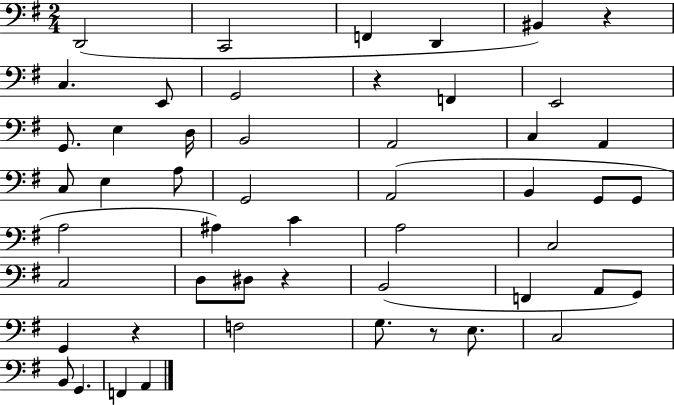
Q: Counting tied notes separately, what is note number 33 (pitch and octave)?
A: D#3